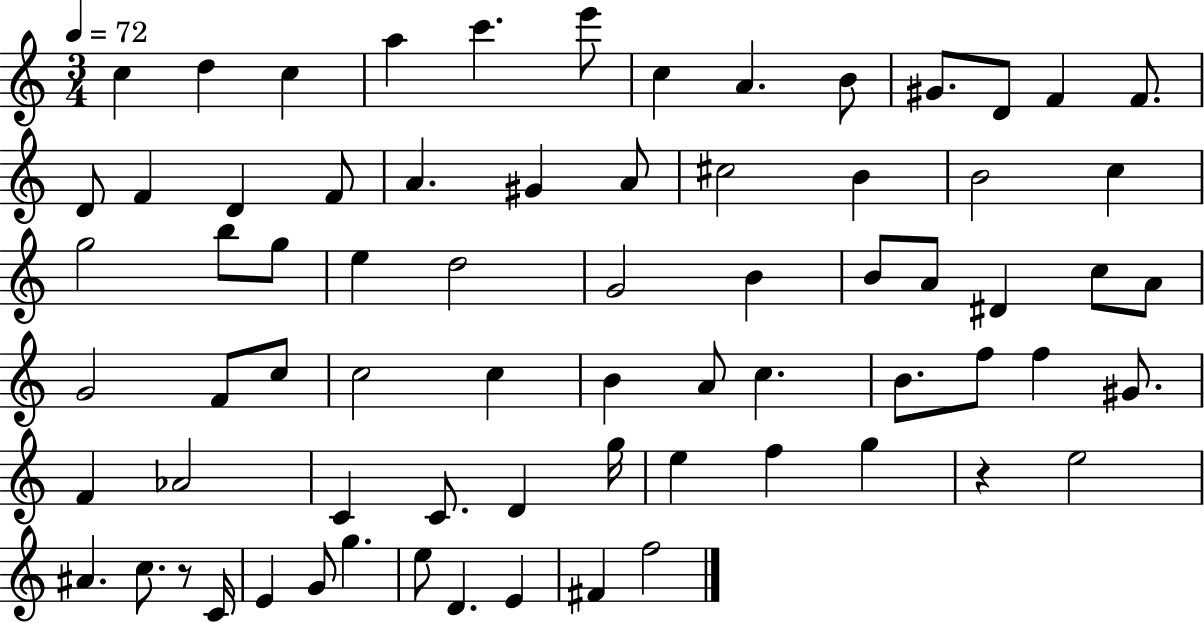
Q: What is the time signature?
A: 3/4